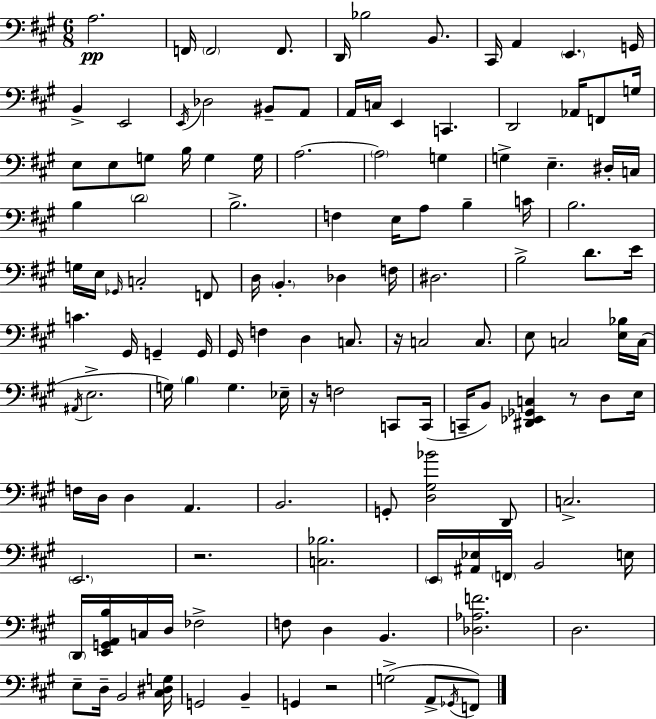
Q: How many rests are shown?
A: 5